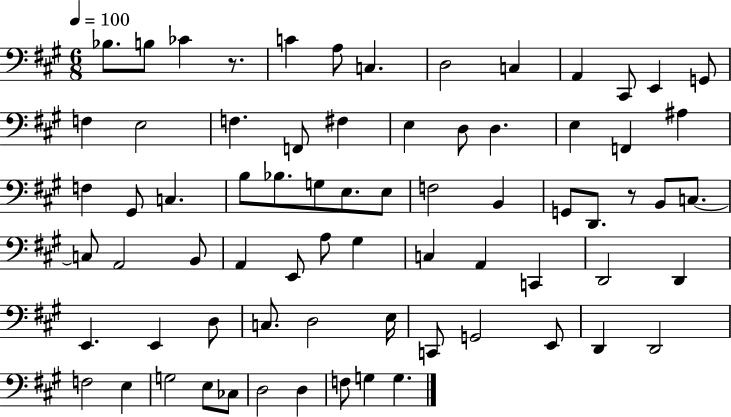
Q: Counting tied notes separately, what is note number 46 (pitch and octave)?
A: A2